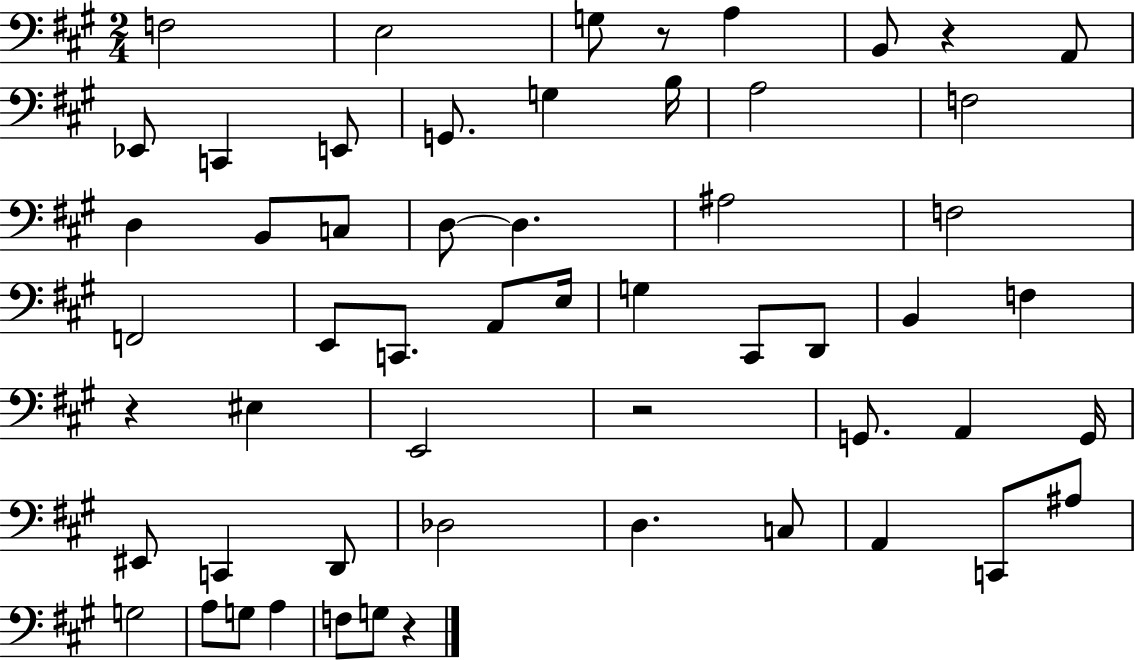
F3/h E3/h G3/e R/e A3/q B2/e R/q A2/e Eb2/e C2/q E2/e G2/e. G3/q B3/s A3/h F3/h D3/q B2/e C3/e D3/e D3/q. A#3/h F3/h F2/h E2/e C2/e. A2/e E3/s G3/q C#2/e D2/e B2/q F3/q R/q E#3/q E2/h R/h G2/e. A2/q G2/s E#2/e C2/q D2/e Db3/h D3/q. C3/e A2/q C2/e A#3/e G3/h A3/e G3/e A3/q F3/e G3/e R/q